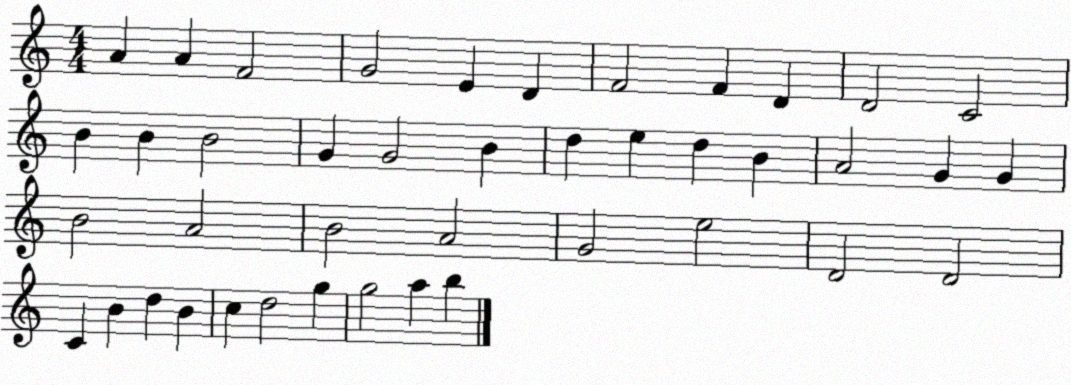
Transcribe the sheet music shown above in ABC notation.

X:1
T:
M:4/4
L:1/8
K:C
A2 A2 F4 | G4 E2 D2 | F4 F2 D2 | D4 C4 |
B2 B2 B4 | G2 G4 B2 | d2 e2 d2 B2 | A4 G2 G2 |
B4 A4 | B4 A4 | G4 e4 | D4 D4 |
C2 B2 d2 B2 | c2 d4 g2 | g4 a2 b2 |]